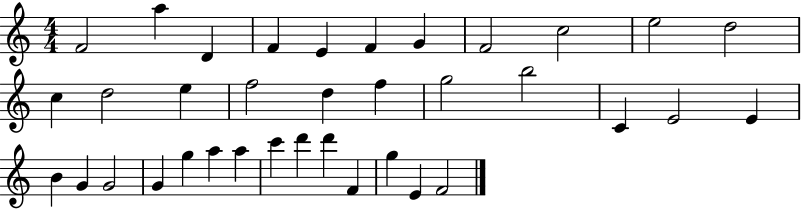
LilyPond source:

{
  \clef treble
  \numericTimeSignature
  \time 4/4
  \key c \major
  f'2 a''4 d'4 | f'4 e'4 f'4 g'4 | f'2 c''2 | e''2 d''2 | \break c''4 d''2 e''4 | f''2 d''4 f''4 | g''2 b''2 | c'4 e'2 e'4 | \break b'4 g'4 g'2 | g'4 g''4 a''4 a''4 | c'''4 d'''4 d'''4 f'4 | g''4 e'4 f'2 | \break \bar "|."
}